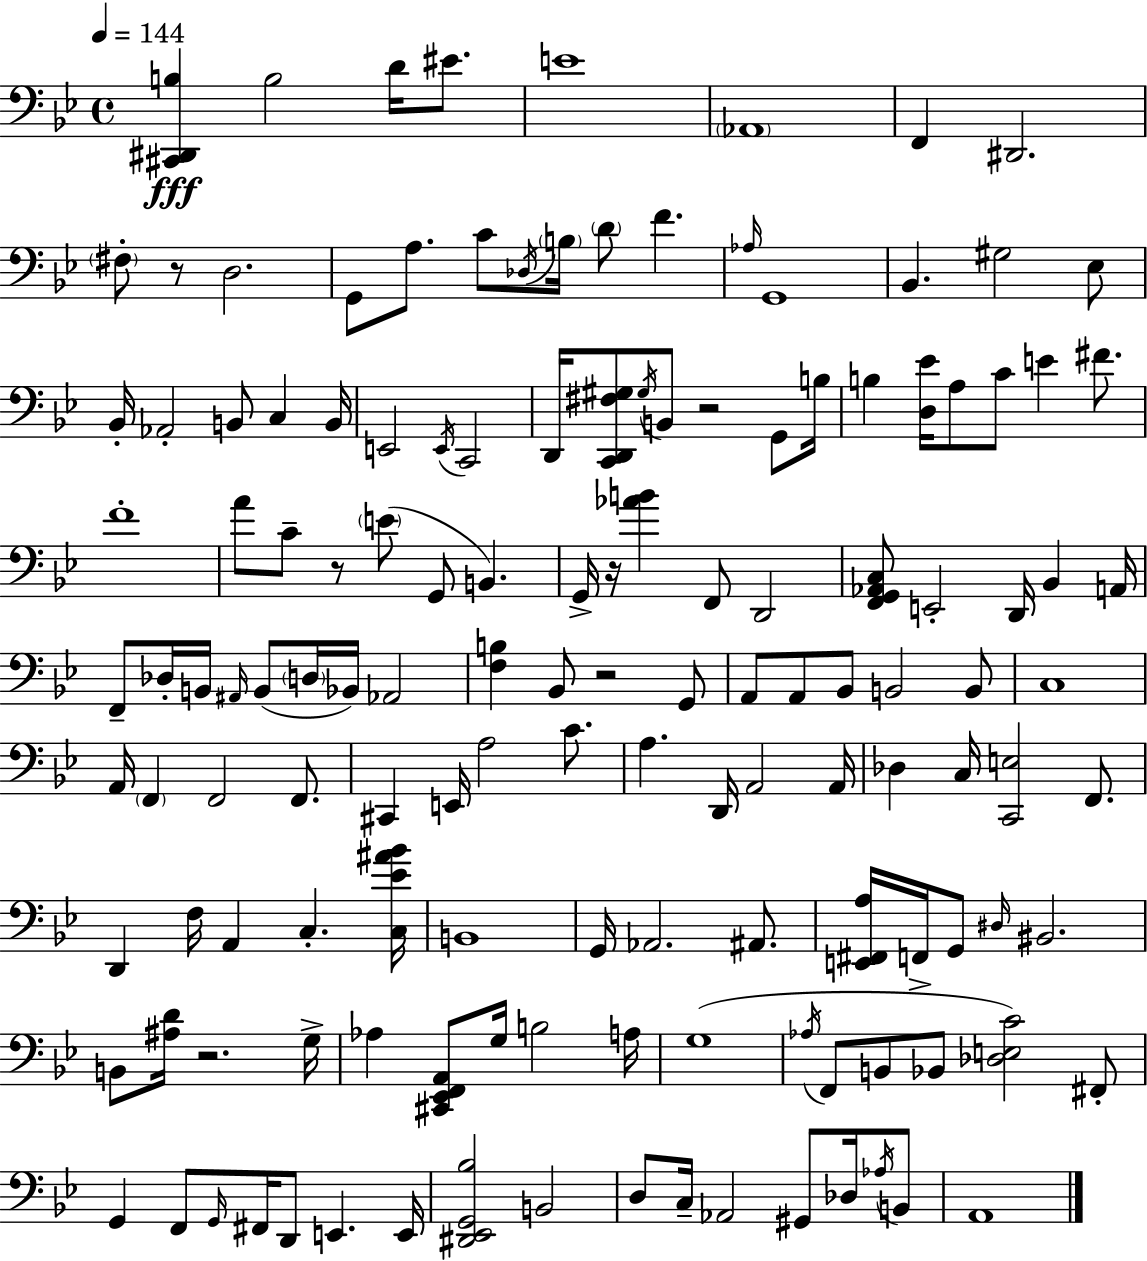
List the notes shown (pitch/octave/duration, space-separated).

[C#2,D#2,B3]/q B3/h D4/s E#4/e. E4/w Ab2/w F2/q D#2/h. F#3/e R/e D3/h. G2/e A3/e. C4/e {Db3/s} B3/s D4/e F4/q. {Ab3/s} G2/w Bb2/q. G#3/h Eb3/e Bb2/s Ab2/h B2/e C3/q B2/s E2/h {E2/s} C2/h D2/s [C2,D2,F#3,G#3]/e {G#3/s} B2/e R/h G2/e B3/s B3/q [D3,Eb4]/s A3/e C4/e E4/q F#4/e. F4/w A4/e C4/e R/e E4/e G2/e B2/q. G2/s R/s [Ab4,B4]/q F2/e D2/h [F2,G2,Ab2,C3]/e E2/h D2/s Bb2/q A2/s F2/e Db3/s B2/s {A#2/s} B2/e D3/s Bb2/s Ab2/h [F3,B3]/q Bb2/e R/h G2/e A2/e A2/e Bb2/e B2/h B2/e C3/w A2/s F2/q F2/h F2/e. C#2/q E2/s A3/h C4/e. A3/q. D2/s A2/h A2/s Db3/q C3/s [C2,E3]/h F2/e. D2/q F3/s A2/q C3/q. [C3,Eb4,A#4,Bb4]/s B2/w G2/s Ab2/h. A#2/e. [E2,F#2,A3]/s F2/s G2/e {D#3/s} B#2/h. B2/e [A#3,D4]/s R/h. G3/s Ab3/q [C#2,Eb2,F2,A2]/e G3/s B3/h A3/s G3/w {Ab3/s} F2/e B2/e Bb2/e [Db3,E3,C4]/h F#2/e G2/q F2/e {G2/s} F#2/s D2/e E2/q. E2/s [D#2,Eb2,G2,Bb3]/h B2/h D3/e C3/s Ab2/h G#2/e Db3/s {Ab3/s} B2/e A2/w